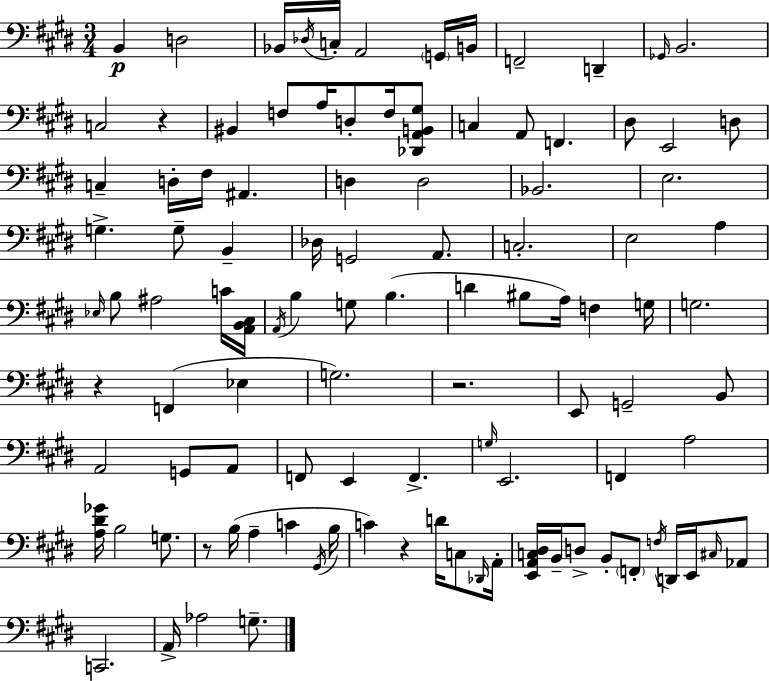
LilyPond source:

{
  \clef bass
  \numericTimeSignature
  \time 3/4
  \key e \major
  b,4\p d2 | bes,16 \acciaccatura { des16 } c16-. a,2 \parenthesize g,16 b,16 | f,2-- d,4-- | \grace { ges,16 } b,2. | \break c2 r4 | bis,4 f8 a16 d8-. f16 <des, a, b, gis>8 | c4 a,8 f,4. | dis8 e,2 d8 | \break c4-- d16-. fis16 ais,4. | d4 d2 | bes,2. | e2. | \break g4.-> g8-- b,4-- | des16 g,2 a,8. | c2.-. | e2 a4 | \break \grace { ees16 } b8 ais2 c'16 <a, b, cis>16 | \acciaccatura { a,16 } b4 g8 b4.( | d'4 bis8 a16) f4 g16 | g2. | \break r4 f,4( ees4 | g2.) | r2. | e,8 g,2-- b,8 | \break a,2 g,8 a,8 | f,8 e,4 f,4.-> | \grace { g16 } e,2. | f,4 a2 | \break <a dis' ges'>16 b2 g8. | r8 b16( a4-- c'4 \acciaccatura { gis,16 } b16 | c'4) r4 d'16 c8 \grace { des,16 } a,16-. | <e, a, c dis>16 b,16-- d8-> b,8-. \parenthesize f,8-. \acciaccatura { f16 } d,16 e,16 \grace { cis16 } aes,8 | \break c,2. | a,16-> aes2 g8.-- | \bar "|."
}